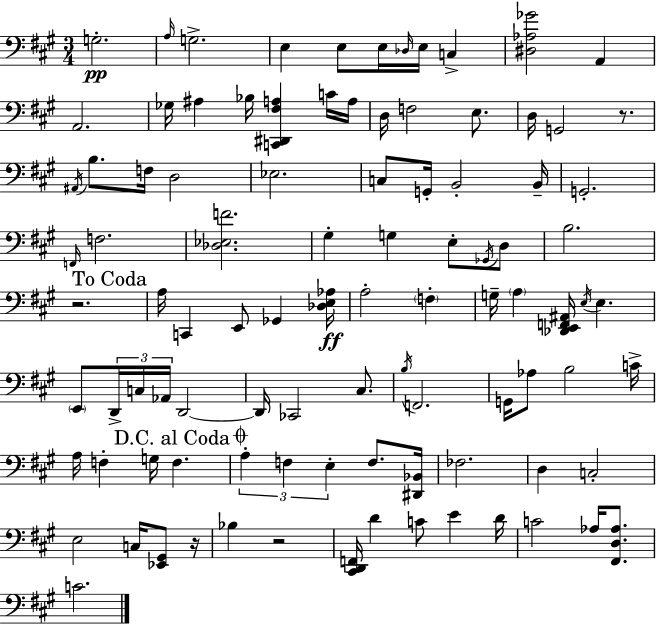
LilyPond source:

{
  \clef bass
  \numericTimeSignature
  \time 3/4
  \key a \major
  g2.-.\pp | \grace { a16 } g2.-> | e4 e8 e16 \grace { des16 } e16 c4-> | <dis aes ges'>2 a,4 | \break a,2. | ges16 ais4 bes16 <c, dis, fis a>4 c'16 a16 | d16 f2 e8. | d16 g,2 r8. | \break \acciaccatura { ais,16 } b8. f16 d2 | ees2. | c8 g,16-. b,2-. b,16-- | g,2.-. | \break \grace { f,16 } f2. | <des ees f'>2. | gis4-. g4 e8-. \acciaccatura { ges,16 } d8 | b2. | \break r2. | \once \override Score.RehearsalMark.break-visibility = #begin-of-line-invisible \once \override Score.RehearsalMark.self-alignment-X = #RIGHT \mark "To Coda" a16 c,4 e,8 ges,4 <des e aes>16\ff | a2-. \parenthesize f4-. | g16-- \parenthesize a4 <des, e, f, ais,>16 \acciaccatura { e16 } e4. | \break \parenthesize e,8 \tuplet 3/2 { d,16-> c16 aes,16 } d,2~ | d,16 ces,2 cis8. | \acciaccatura { b16 } f,2. | g,16 aes8 b2 c'16-> | \break a16 f4-. g16 f4. | \once \override Score.RehearsalMark.break-visibility = #begin-of-line-invisible \once \override Score.RehearsalMark.self-alignment-X = #RIGHT \mark "D.C. al Coda" <>^\markup { \musicglyph "scripts.coda" } \tuplet 3/2 { a4-. f4 e4-. } f8. <dis, bes,>16 | fes2. | d4 c2-. | \break e2 c16 <ees, gis,>8 r16 | bes4 r2 | <cis, d, f,>16 d'4 c'8 e'4 d'16 | c'2 aes16 <fis, d aes>8. | \break c'2. | \bar "|."
}